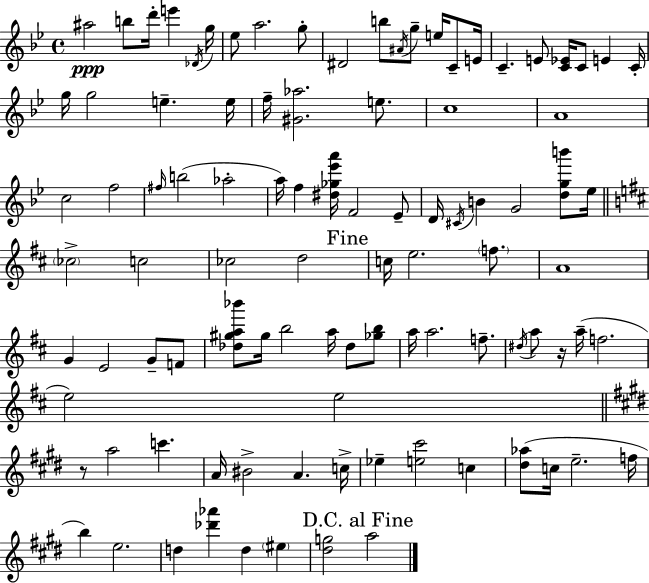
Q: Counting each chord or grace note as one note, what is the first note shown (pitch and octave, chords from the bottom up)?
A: A#5